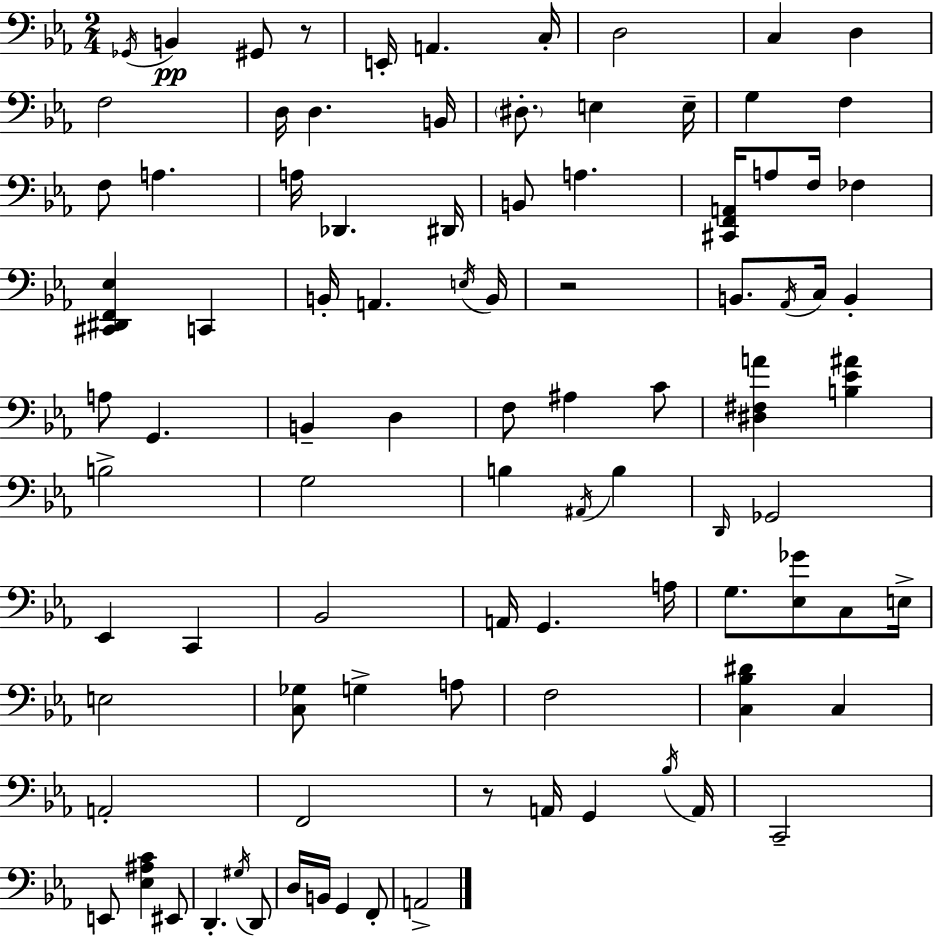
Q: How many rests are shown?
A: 3